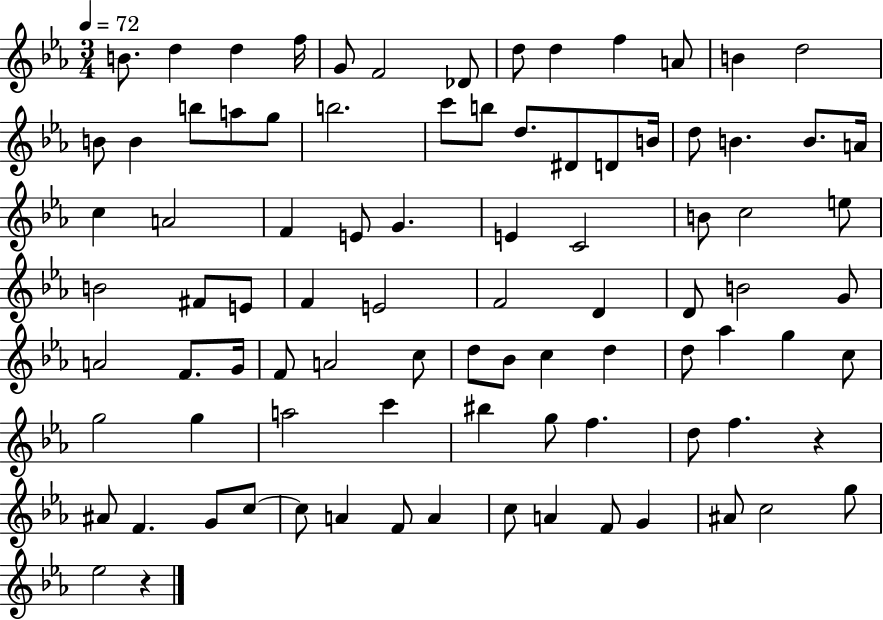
{
  \clef treble
  \numericTimeSignature
  \time 3/4
  \key ees \major
  \tempo 4 = 72
  b'8. d''4 d''4 f''16 | g'8 f'2 des'8 | d''8 d''4 f''4 a'8 | b'4 d''2 | \break b'8 b'4 b''8 a''8 g''8 | b''2. | c'''8 b''8 d''8. dis'8 d'8 b'16 | d''8 b'4. b'8. a'16 | \break c''4 a'2 | f'4 e'8 g'4. | e'4 c'2 | b'8 c''2 e''8 | \break b'2 fis'8 e'8 | f'4 e'2 | f'2 d'4 | d'8 b'2 g'8 | \break a'2 f'8. g'16 | f'8 a'2 c''8 | d''8 bes'8 c''4 d''4 | d''8 aes''4 g''4 c''8 | \break g''2 g''4 | a''2 c'''4 | bis''4 g''8 f''4. | d''8 f''4. r4 | \break ais'8 f'4. g'8 c''8~ | c''8 a'4 f'8 a'4 | c''8 a'4 f'8 g'4 | ais'8 c''2 g''8 | \break ees''2 r4 | \bar "|."
}